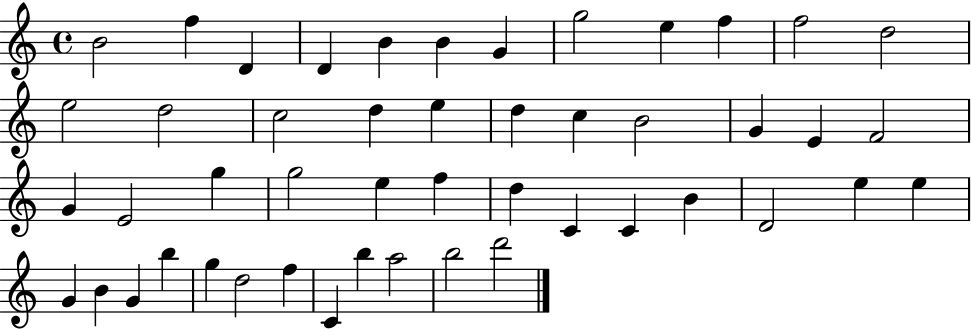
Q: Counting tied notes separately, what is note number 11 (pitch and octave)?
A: F5